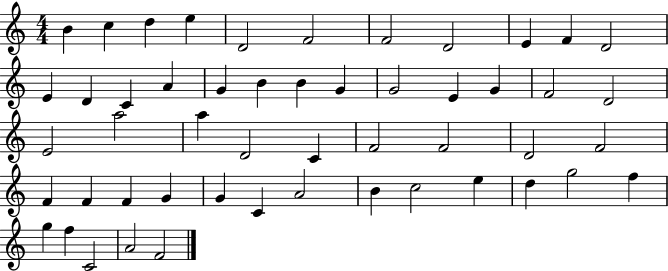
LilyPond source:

{
  \clef treble
  \numericTimeSignature
  \time 4/4
  \key c \major
  b'4 c''4 d''4 e''4 | d'2 f'2 | f'2 d'2 | e'4 f'4 d'2 | \break e'4 d'4 c'4 a'4 | g'4 b'4 b'4 g'4 | g'2 e'4 g'4 | f'2 d'2 | \break e'2 a''2 | a''4 d'2 c'4 | f'2 f'2 | d'2 f'2 | \break f'4 f'4 f'4 g'4 | g'4 c'4 a'2 | b'4 c''2 e''4 | d''4 g''2 f''4 | \break g''4 f''4 c'2 | a'2 f'2 | \bar "|."
}